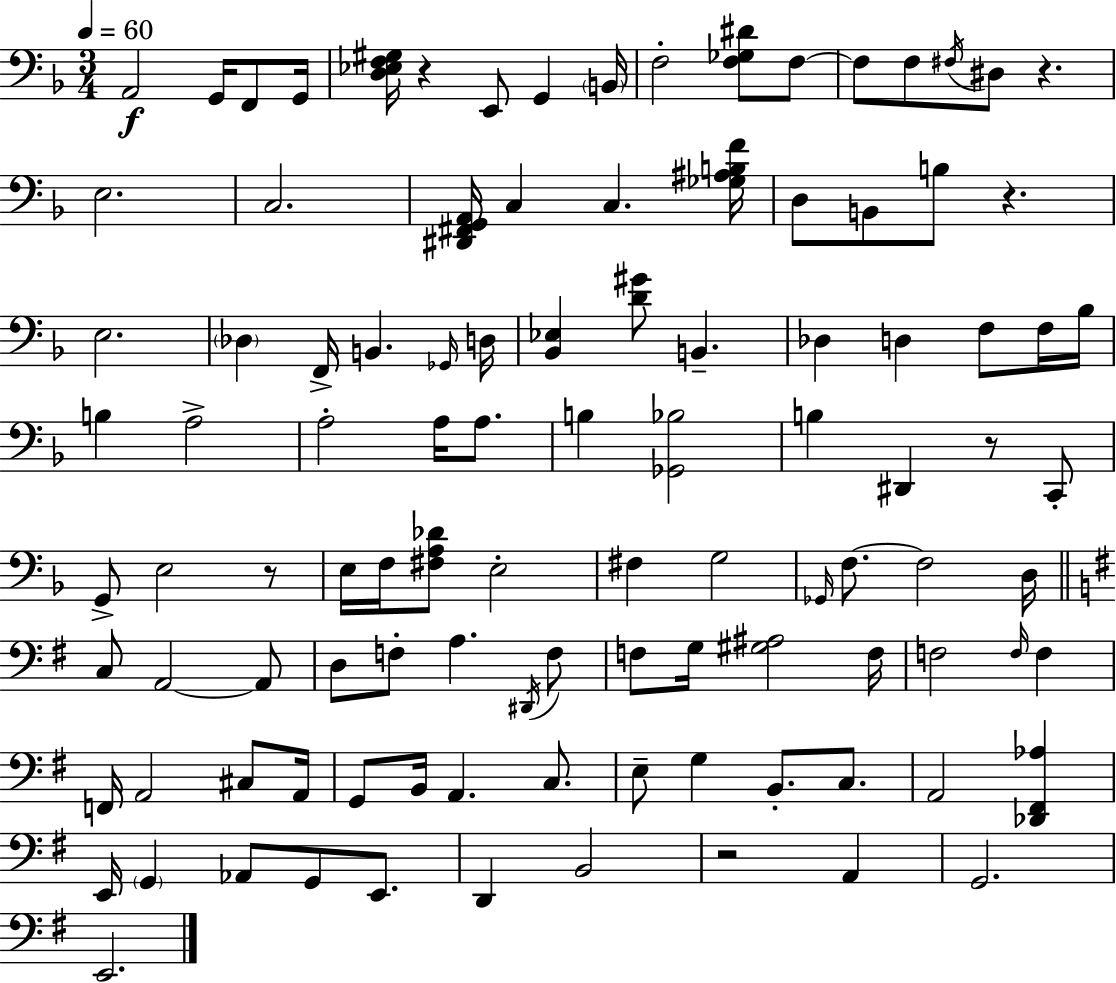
X:1
T:
M:3/4
L:1/8
Q:1/4=60
K:F clef=bass
!f!A,,4 G,,/2 F,, G,,/2 | [D,_E,F,^G,]/2 z2 =E,, =G,,2 =B,,/2 | .F,4 [F,_G,^D] F,- | F, F, {/^F,/2} ^D, z3 |
E,6 | C,6 | [^D,,^F,,G,,A,,]/2 C,2 C,3 [_G,^A,=B,=F]/2 | D, =B,, =B, z3 |
E,6 | _D,2 !accent!F,,/2 =B,,3 {_G,,/2} =D,/2 | [B,,_E,]2 [D^G] !tenuto!=B,,3 | _D,2 =D,2 F, F,/2 B,/2 |
=B,2 !accent!A,4 | .A,4 A,/2 A,3/2 | =B,2 [_G,,_B,]4 | =B,2 ^D,,2 z .C,, |
!accent!G,, E,4 z | E,/2 F,/2 [^F,A,_D] .E,4 | ^F,2 G,4 | {_G,,/2} F,3/2- F,4 D,/2 ||
K:Em clef=bass
C, A,,4- A,, | D, .=F, A,3 {/^D,,/2} =F, | =F, G,/2 [^G,^A,]4 =F,/2 | =F,4 {=F,/2} =F,2 |
=F,,/2 A,,4 ^C, A,,/2 | G,, B,,/2 A,,3 C,3/2 | !tenuto!E, G,2 .B,,3/2 C,3/2 | A,,4 [_D,,F,,_A,]2 |
E,,/2 G,,2 _A,, G,, E,,3/2 | D,,2 B,,4 | z4 A,,2 | G,,6 |
E,,6 |]